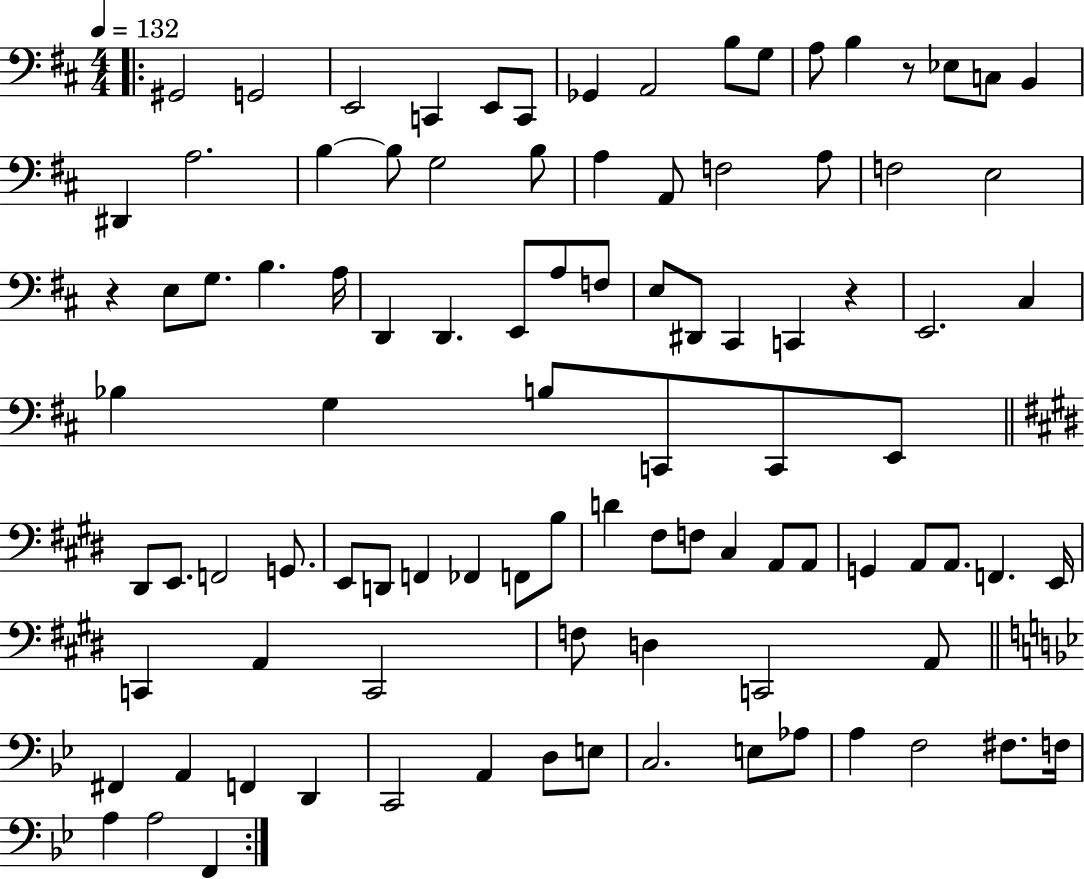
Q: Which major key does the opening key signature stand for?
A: D major